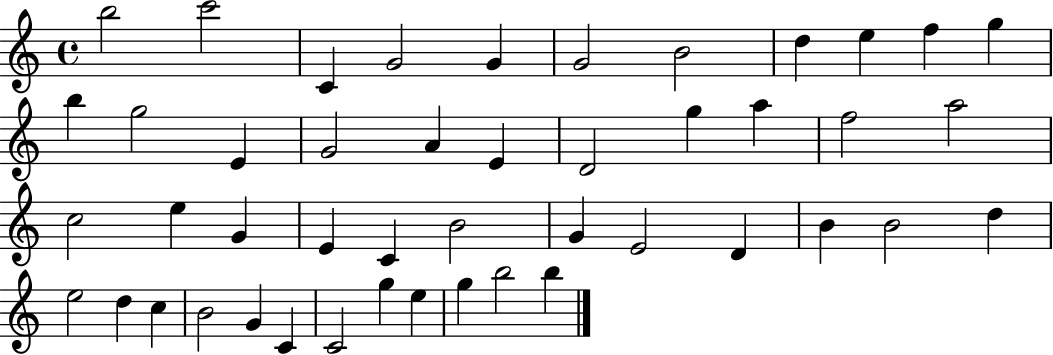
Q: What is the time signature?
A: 4/4